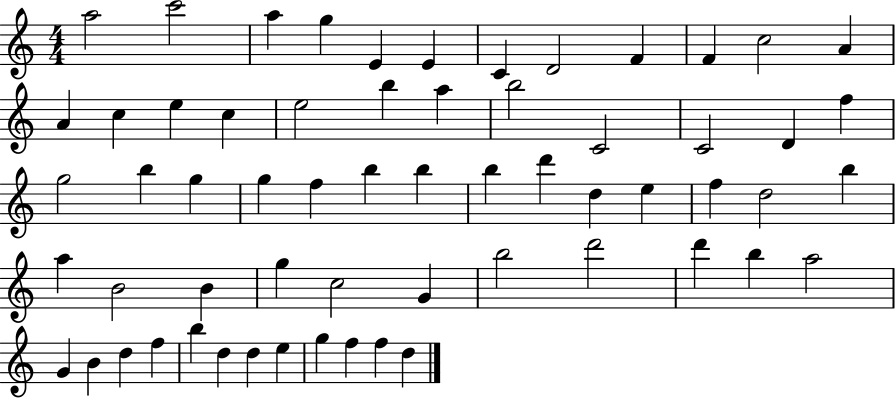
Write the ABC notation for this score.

X:1
T:
M:4/4
L:1/8
K:C
a4 c'4 | a2 g2 E2 E2 | C2 D4 F2 | F2 c4 A2 |
A2 c2 e2 c2 | e4 b2 a2 | b4 C4 | C4 D2 f2 |
g4 b2 g2 | g2 f2 b2 b2 | b2 d'2 d2 e2 | f2 d4 b2 |
a2 B4 B2 | g2 c4 G2 | b4 d'4 | d'2 b2 a4 |
G2 B2 d2 f2 | b2 d2 d2 e2 | g2 f2 f2 d2 |]